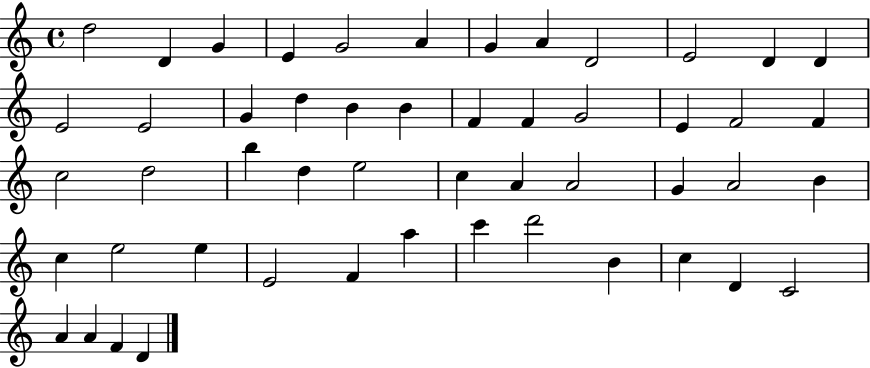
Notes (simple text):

D5/h D4/q G4/q E4/q G4/h A4/q G4/q A4/q D4/h E4/h D4/q D4/q E4/h E4/h G4/q D5/q B4/q B4/q F4/q F4/q G4/h E4/q F4/h F4/q C5/h D5/h B5/q D5/q E5/h C5/q A4/q A4/h G4/q A4/h B4/q C5/q E5/h E5/q E4/h F4/q A5/q C6/q D6/h B4/q C5/q D4/q C4/h A4/q A4/q F4/q D4/q